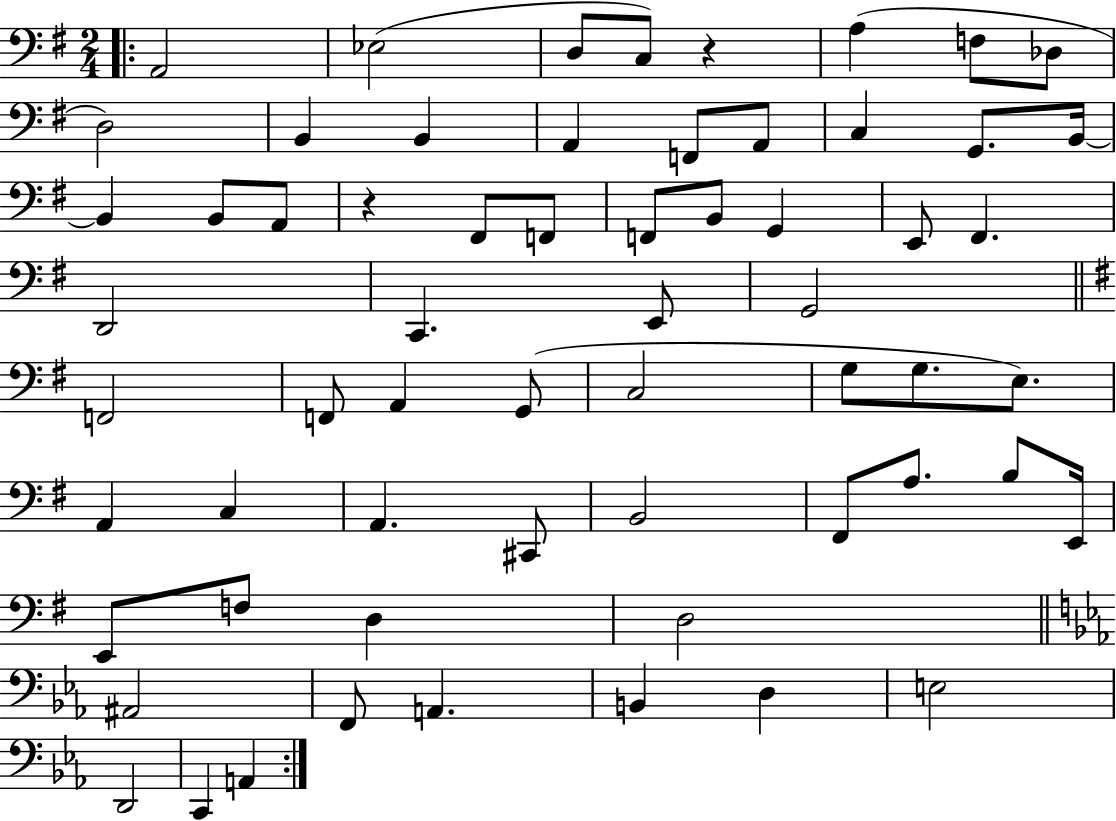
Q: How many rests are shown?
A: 2